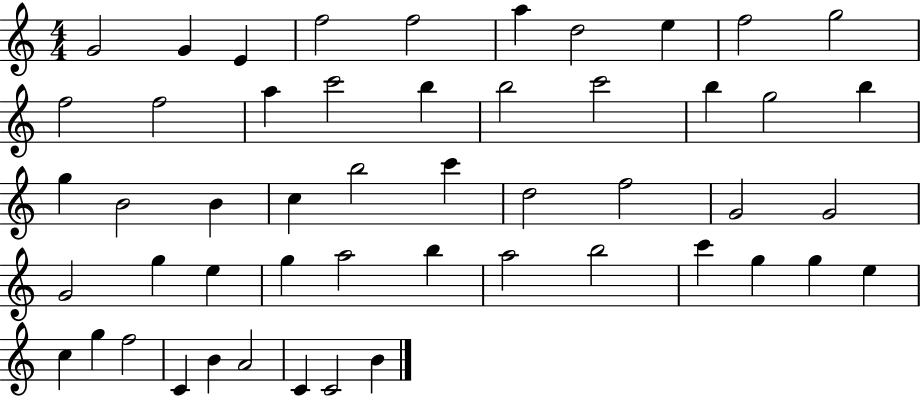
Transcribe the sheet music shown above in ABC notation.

X:1
T:
M:4/4
L:1/8
K:C
G4 G2 E2 | f4 f4 | a2 d4 e2 | f4 g4 |
f4 f4 | a2 c'4 b2 | b4 c'4 | b2 g4 b2 |
g2 B4 B2 | c2 b4 c'2 | d4 f4 | G4 G4 |
G4 g2 e2 | g2 a4 b2 | a4 b4 | c'2 g2 g2 e2 |
c2 g2 f4 | C2 B2 A4 | C2 C4 B2 |]